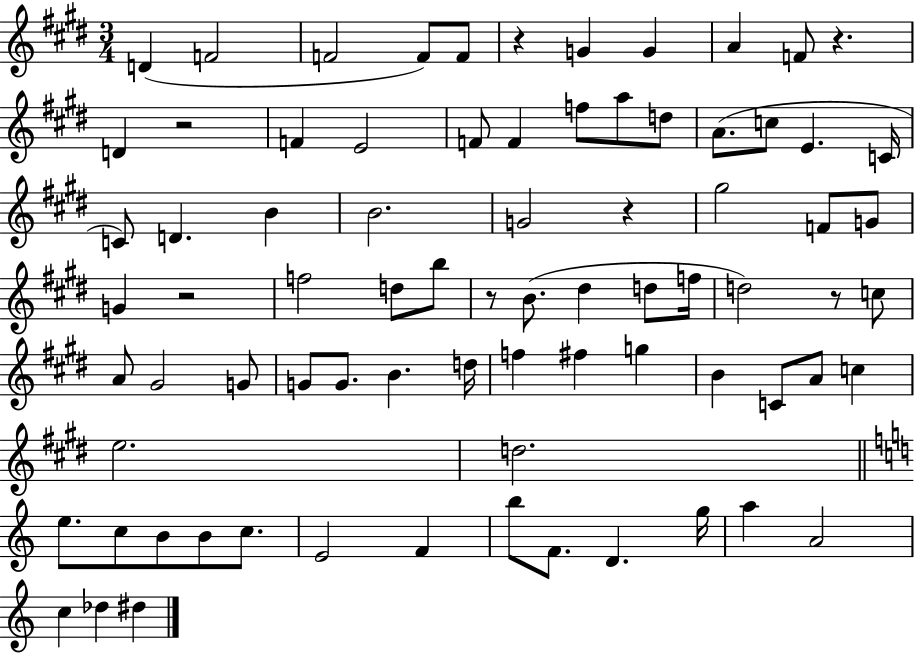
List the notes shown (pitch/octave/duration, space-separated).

D4/q F4/h F4/h F4/e F4/e R/q G4/q G4/q A4/q F4/e R/q. D4/q R/h F4/q E4/h F4/e F4/q F5/e A5/e D5/e A4/e. C5/e E4/q. C4/s C4/e D4/q. B4/q B4/h. G4/h R/q G#5/h F4/e G4/e G4/q R/h F5/h D5/e B5/e R/e B4/e. D#5/q D5/e F5/s D5/h R/e C5/e A4/e G#4/h G4/e G4/e G4/e. B4/q. D5/s F5/q F#5/q G5/q B4/q C4/e A4/e C5/q E5/h. D5/h. E5/e. C5/e B4/e B4/e C5/e. E4/h F4/q B5/e F4/e. D4/q. G5/s A5/q A4/h C5/q Db5/q D#5/q